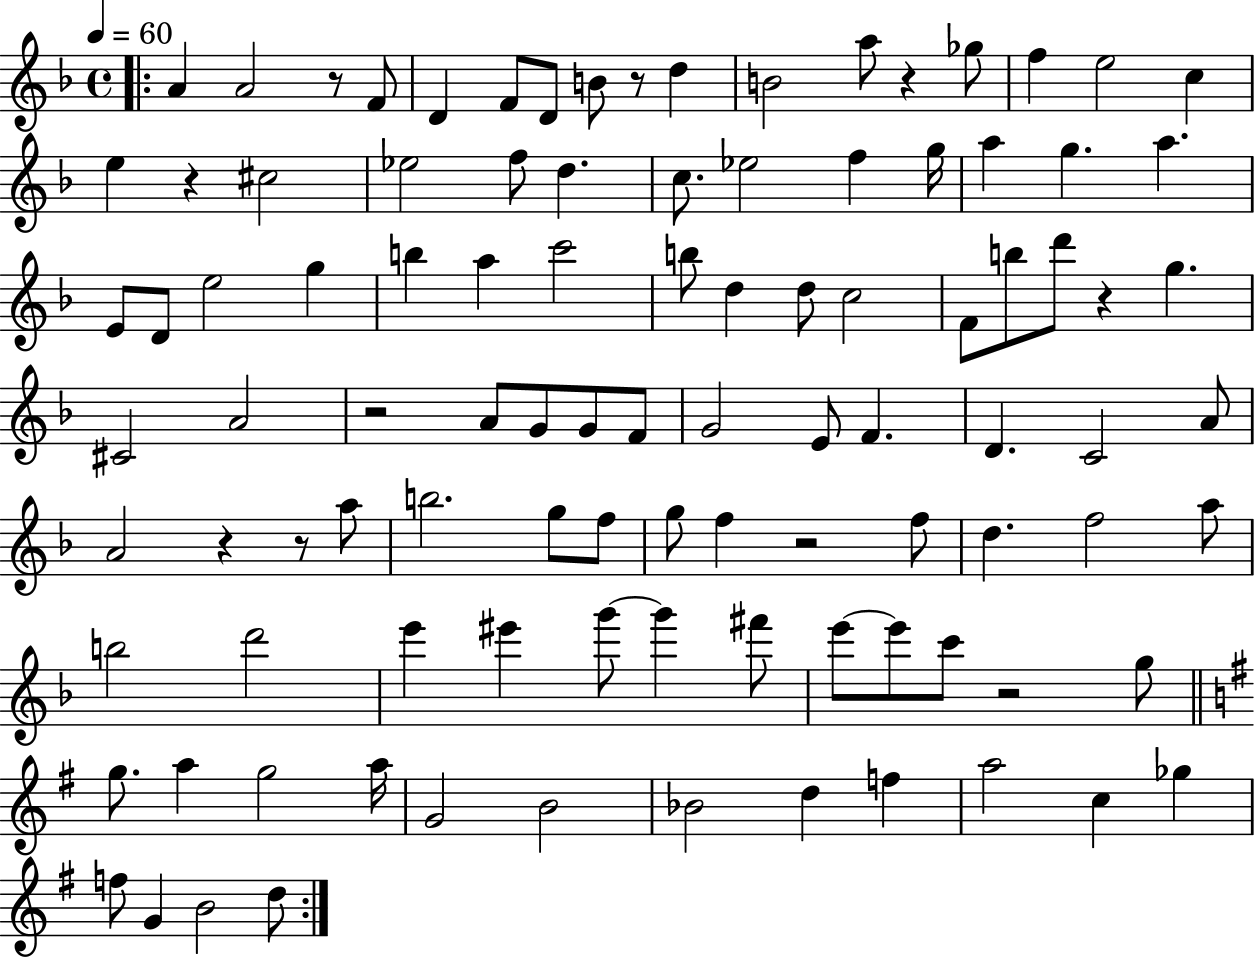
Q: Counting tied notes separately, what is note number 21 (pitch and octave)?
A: Eb5